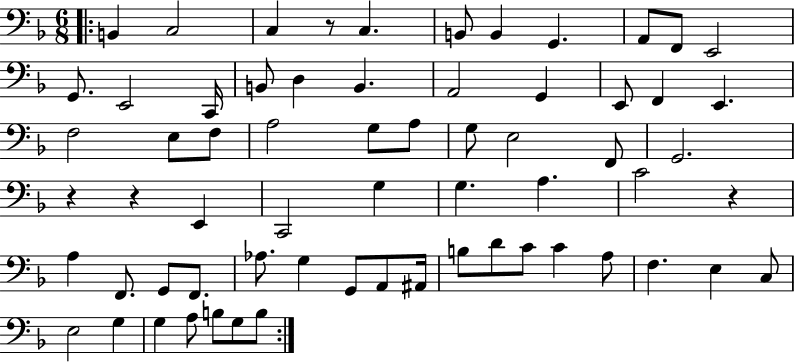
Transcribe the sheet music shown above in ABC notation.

X:1
T:
M:6/8
L:1/8
K:F clef=bass
|: =B,,2 C,4 | C,2 z C,3 | =B,, =B,,2 G,,3 | A,, F,, E,,4 |
G,,3/2 E,,4 C,,/2 | =B,, D,2 =B,,3 | A,,4 G,,2 | E,, F,,2 E,,3 |
F,4 E, F, | A,4 G, A, | G, E,4 F,, | G,,6 |
z2 z2 E,,2 | C,,4 G,2 | G,3 A,3 | C4 z2 |
A,2 F,,3/2 G,, F,,3/2 | _A,3/2 G,2 G,, =A,, ^A,,/2 | =B, D C C2 A, | F,3 E,2 C, |
E,4 G,2 | G,2 A, =B, G, =B, :|